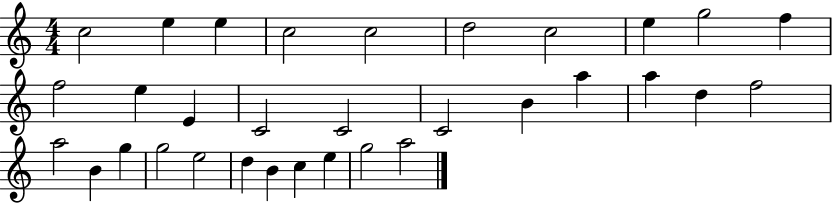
{
  \clef treble
  \numericTimeSignature
  \time 4/4
  \key c \major
  c''2 e''4 e''4 | c''2 c''2 | d''2 c''2 | e''4 g''2 f''4 | \break f''2 e''4 e'4 | c'2 c'2 | c'2 b'4 a''4 | a''4 d''4 f''2 | \break a''2 b'4 g''4 | g''2 e''2 | d''4 b'4 c''4 e''4 | g''2 a''2 | \break \bar "|."
}